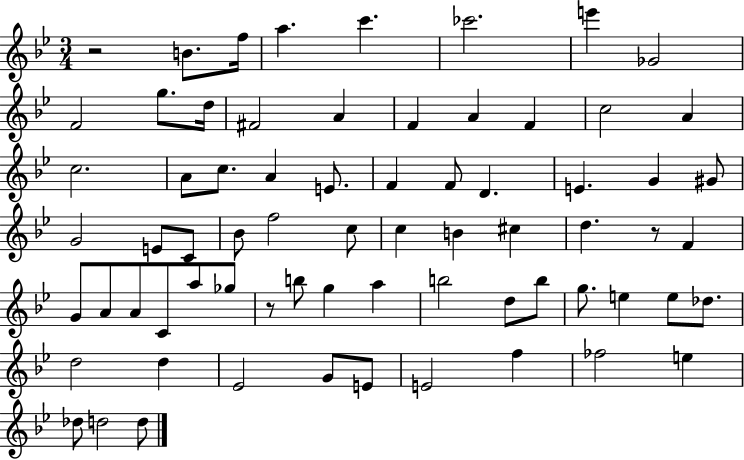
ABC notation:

X:1
T:
M:3/4
L:1/8
K:Bb
z4 =B3/2 f/2 | a3 c'3 | _c'6 | =e'2 _G4 |
F4 g3/2 d/2 | ^F4 A2 | F2 A2 F2 | c4 A2 |
c6 | A c3/2 A2 =E3/2 | F2 F D3 | =E3 G2 ^G |
G4 =E C | B f4 c | c2 =B2 ^c2 | d3 z F2 |
G A A C a _g | z =b g2 a2 | =b4 d =b | g3/2 =e2 =e _d3/2 |
d4 d2 | E4 G =E | =E4 f2 | _f4 =e2 |
_d =d4 =d |]